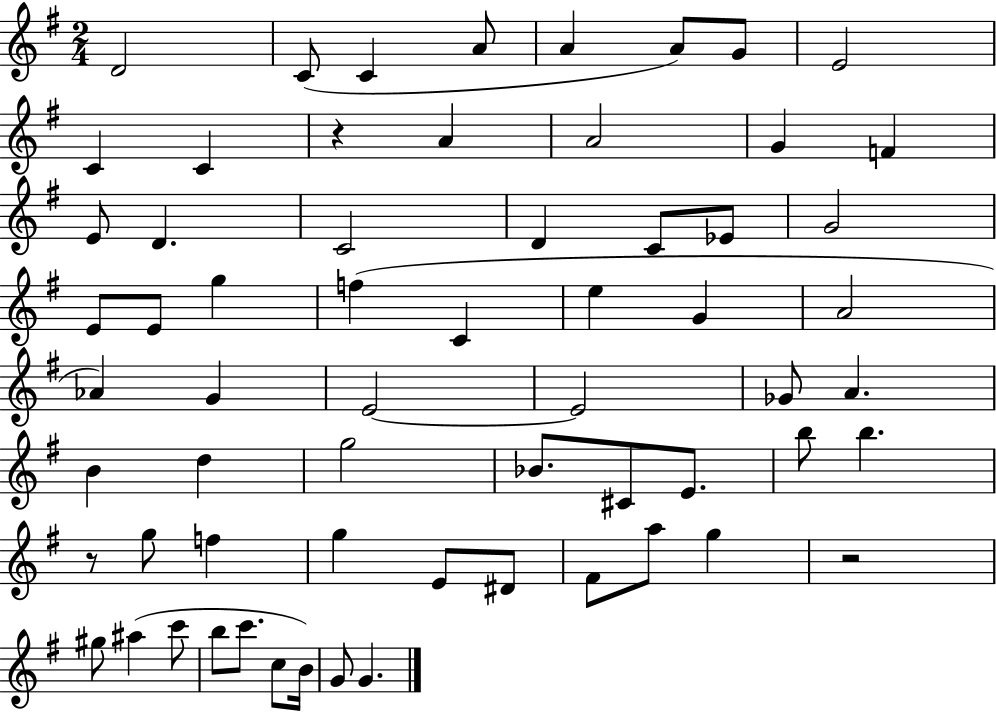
{
  \clef treble
  \numericTimeSignature
  \time 2/4
  \key g \major
  d'2 | c'8( c'4 a'8 | a'4 a'8) g'8 | e'2 | \break c'4 c'4 | r4 a'4 | a'2 | g'4 f'4 | \break e'8 d'4. | c'2 | d'4 c'8 ees'8 | g'2 | \break e'8 e'8 g''4 | f''4( c'4 | e''4 g'4 | a'2 | \break aes'4) g'4 | e'2~ | e'2 | ges'8 a'4. | \break b'4 d''4 | g''2 | bes'8. cis'8 e'8. | b''8 b''4. | \break r8 g''8 f''4 | g''4 e'8 dis'8 | fis'8 a''8 g''4 | r2 | \break gis''8 ais''4( c'''8 | b''8 c'''8. c''8 b'16) | g'8 g'4. | \bar "|."
}